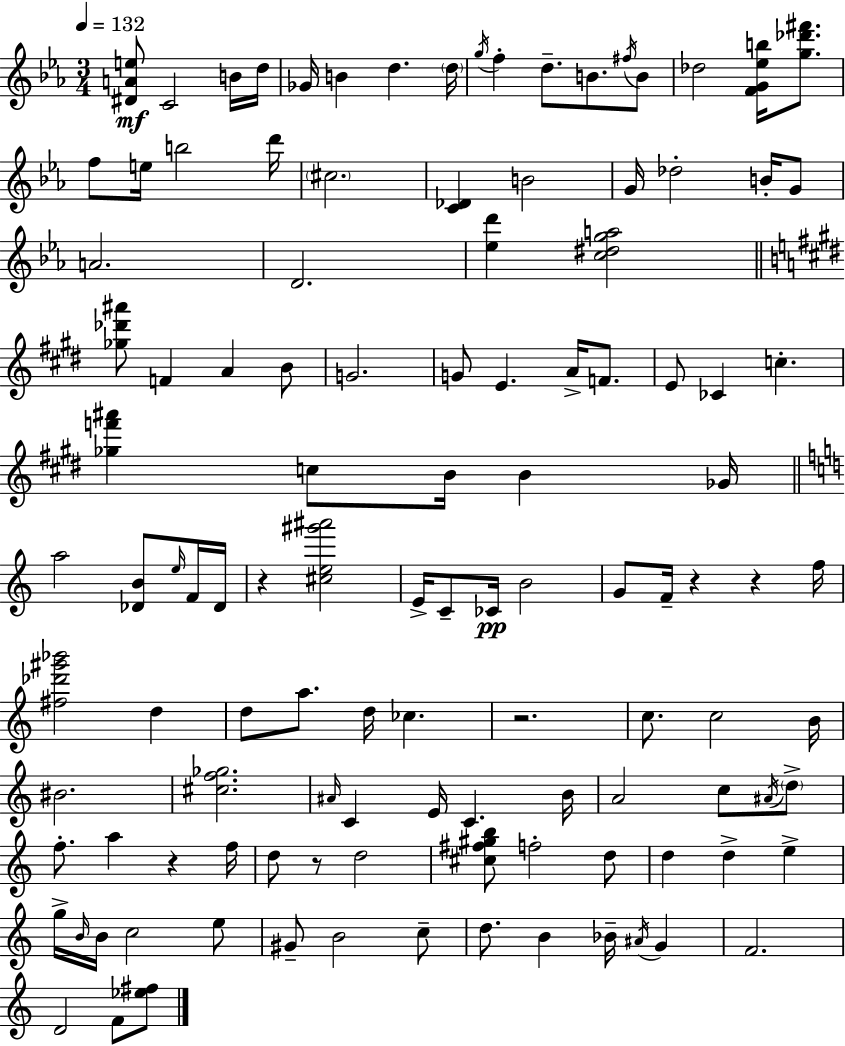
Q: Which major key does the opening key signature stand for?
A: Eb major